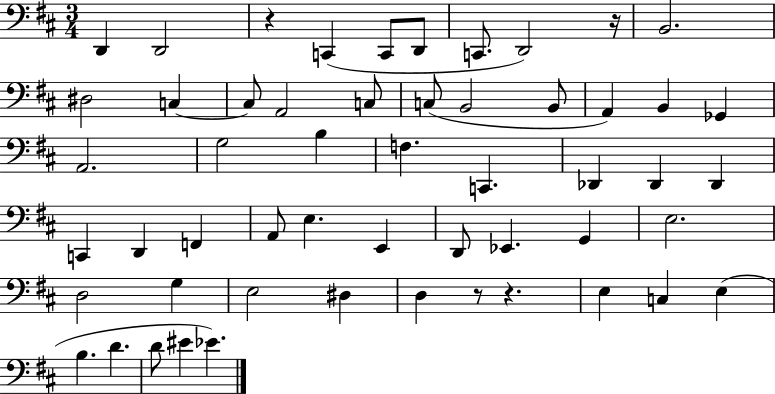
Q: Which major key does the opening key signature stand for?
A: D major